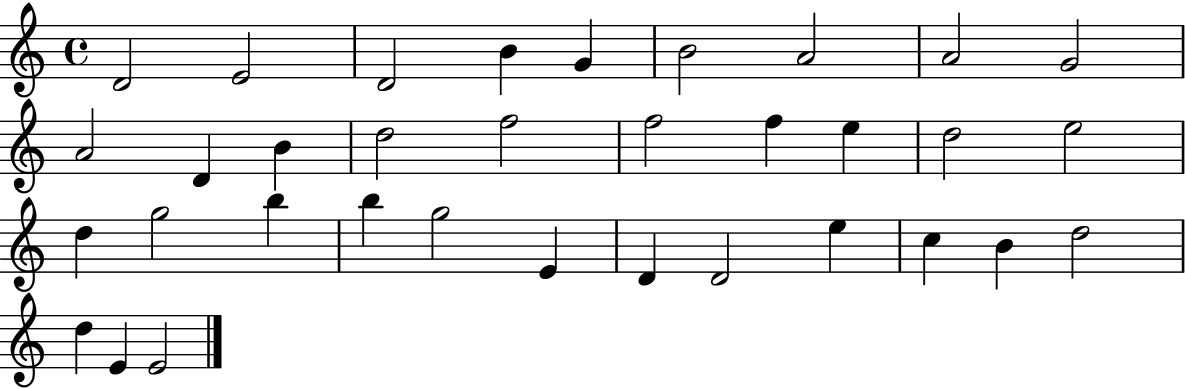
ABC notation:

X:1
T:
M:C
L:1/8
K:C
D4 E4 | D4 B2 G2 | B4 A4 | A4 G4 |
A4 D2 B2 | d4 f4 | f4 f2 e2 | d4 e4 |
d2 g4 b2 | b2 g4 E2 | D2 D4 e2 | c2 B2 d4 |
d2 E2 E4 |]